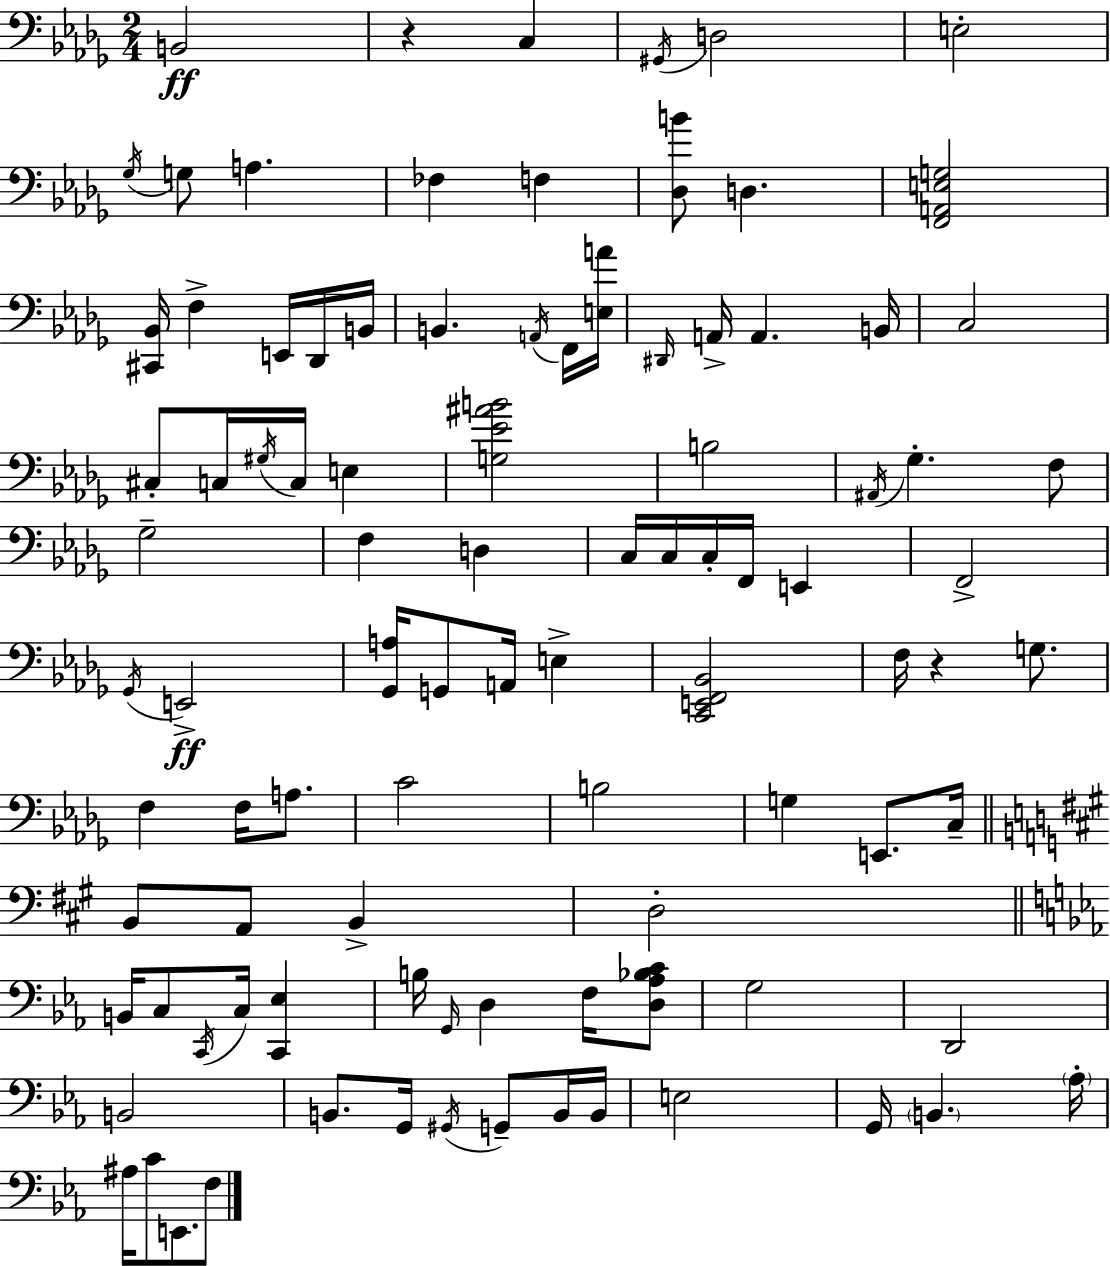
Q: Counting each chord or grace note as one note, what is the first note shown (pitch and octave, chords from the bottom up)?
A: B2